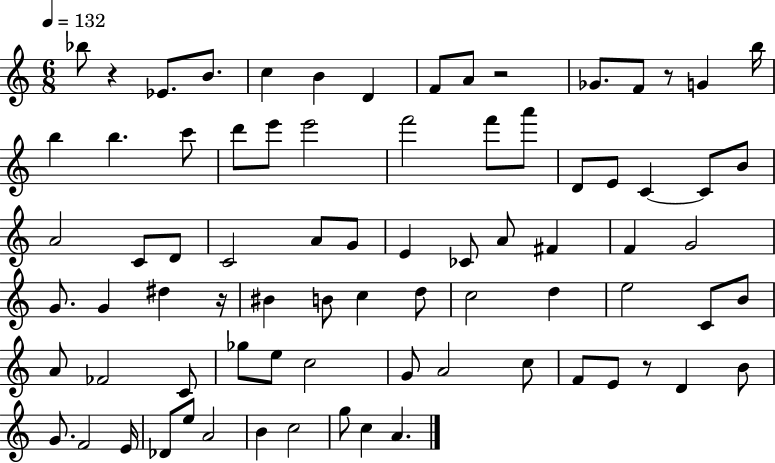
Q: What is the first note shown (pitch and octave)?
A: Bb5